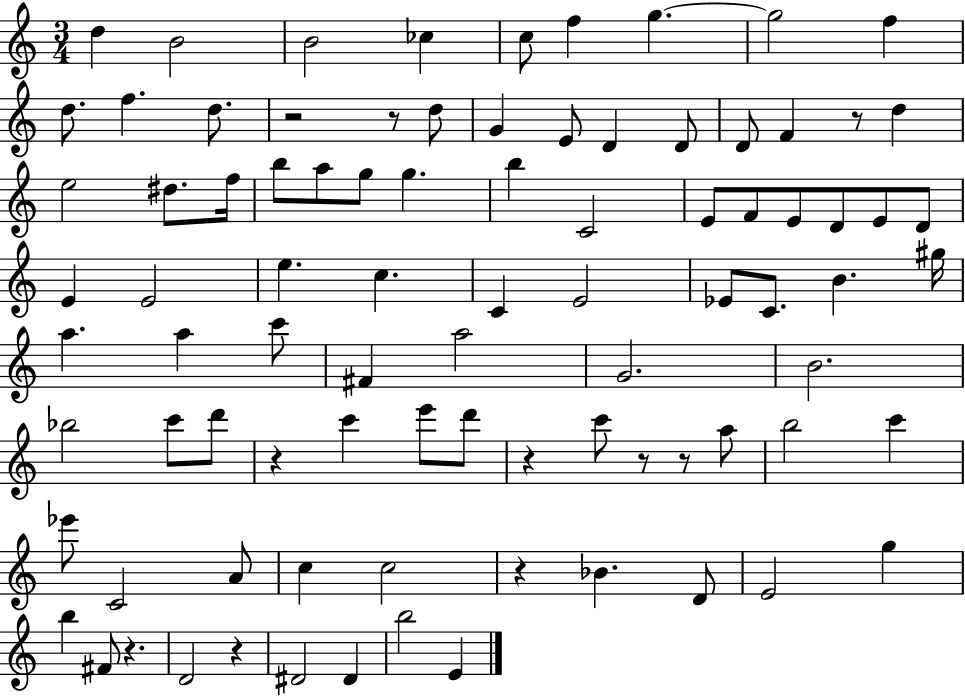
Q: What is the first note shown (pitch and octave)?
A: D5